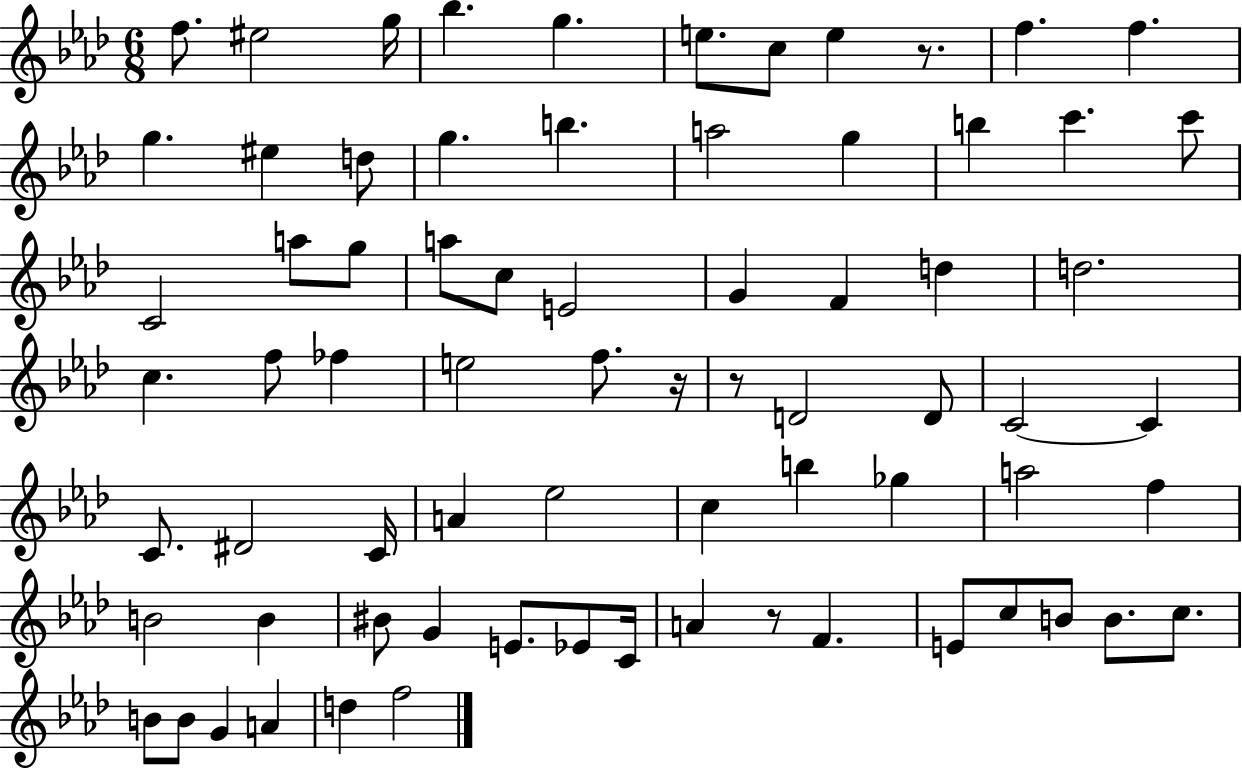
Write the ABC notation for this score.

X:1
T:
M:6/8
L:1/8
K:Ab
f3/2 ^e4 g/2 | b3 g3 | =e3/2 c =e2 z3/2 | f3 f3 |
g3 ^e2 =d | g3 =b3 | =a4 g2 | =b2 c'3 c' |
C4 =a g | =a c =E4 | G2 F2 =d2 | =d6 |
c3 f _f2 | =e4 f3/2 z/2 | z =D4 =D | C4- C2 |
C3/2 ^D4 C/2 | =A2 e4 | c2 =b2 _g2 | =a4 f2 |
=B4 =B2 | ^B G2 =E3/2 _E C/2 | =A2 z F3 | =E c =B =B3/2 c3/2 |
=B =B G2 =A2 | =d2 f4 |]